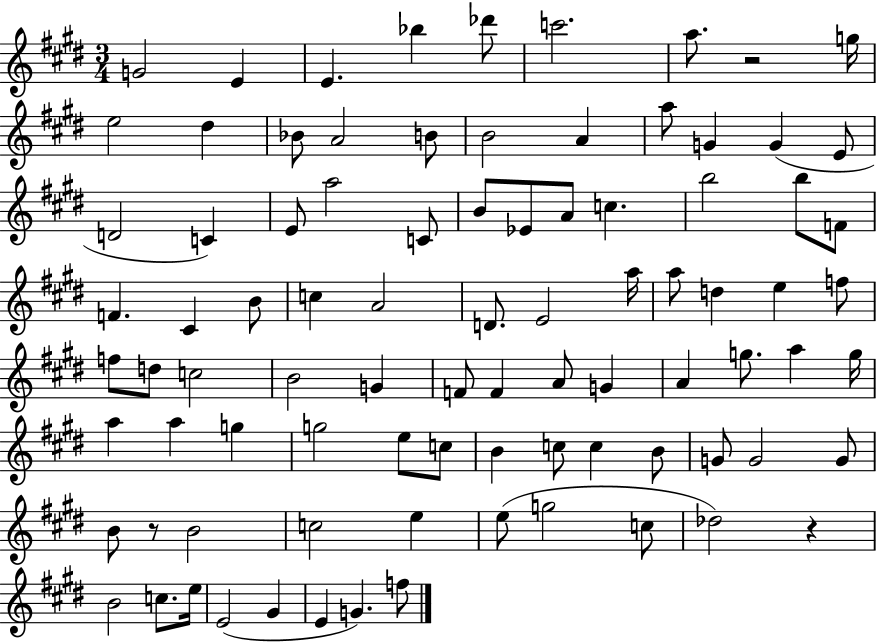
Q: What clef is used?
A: treble